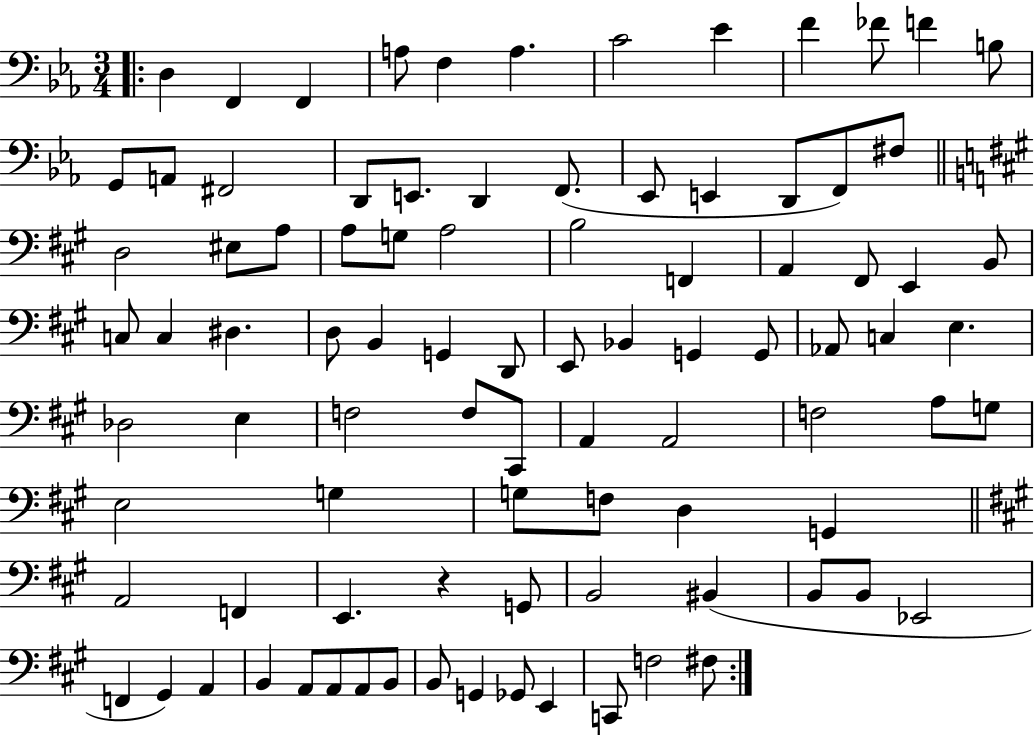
X:1
T:
M:3/4
L:1/8
K:Eb clef=bass
|: D,2 F,,2 F,,2 | =A, F,2 =A,3 | C4 E2 | F2 _F =F2 =B, |
G,, =A,, ^F,,4 | D,, =E,,3/2 D,,2 (F,,3/2 | E,, =E,,2 D,, F,,) ^F, ||
K:A clef=bass
D,4 ^E, A, | A, =G, A,4 | B,4 =F,,2 | A,,2 F,, E,,2 B,, |
=C, =C,2 ^D,3 | D, B,,2 =G,,2 D,, | E,, _B,,2 =G,,2 =G,, | _A,, =C,2 E,3 |
_D,4 E,2 | =F,4 =F, C,, | A,,2 A,,4 | =F,4 A, =G, |
E,4 =G,2 | =G, =F, D,2 =G,,2 ||
K:A clef=bass
A,,4 =F,,2 | E,,3 z2 =G,, | B,,4 (^B,,2 | B,, B,, _E,,4 |
=F,,2 G,,2) A,,2 | B,,2 A,, A,, A,, B,, | B,, =G,,2 _G,, E,,2 | =C,, =F,4 ^F, :|